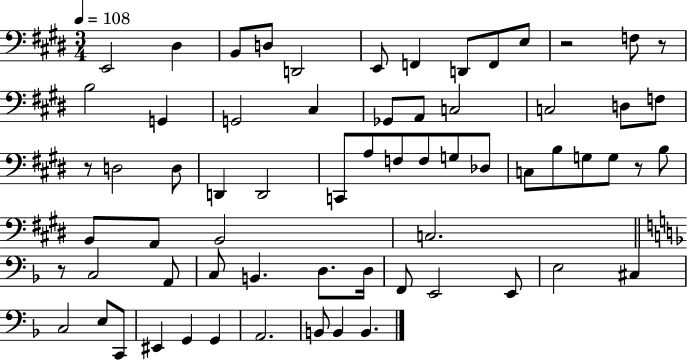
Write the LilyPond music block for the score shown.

{
  \clef bass
  \numericTimeSignature
  \time 3/4
  \key e \major
  \tempo 4 = 108
  e,2 dis4 | b,8 d8 d,2 | e,8 f,4 d,8 f,8 e8 | r2 f8 r8 | \break b2 g,4 | g,2 cis4 | ges,8 a,8 c2 | c2 d8 f8 | \break r8 d2 d8 | d,4 d,2 | c,8 a8 f8 f8 g8 des8 | c8 b8 g8 g8 r8 b8 | \break b,8 a,8 b,2 | c2. | \bar "||" \break \key f \major r8 c2 a,8 | c8 b,4. d8. d16 | f,8 e,2 e,8 | e2 cis4 | \break c2 e8 c,8 | eis,4 g,4 g,4 | a,2. | b,8 b,4 b,4. | \break \bar "|."
}